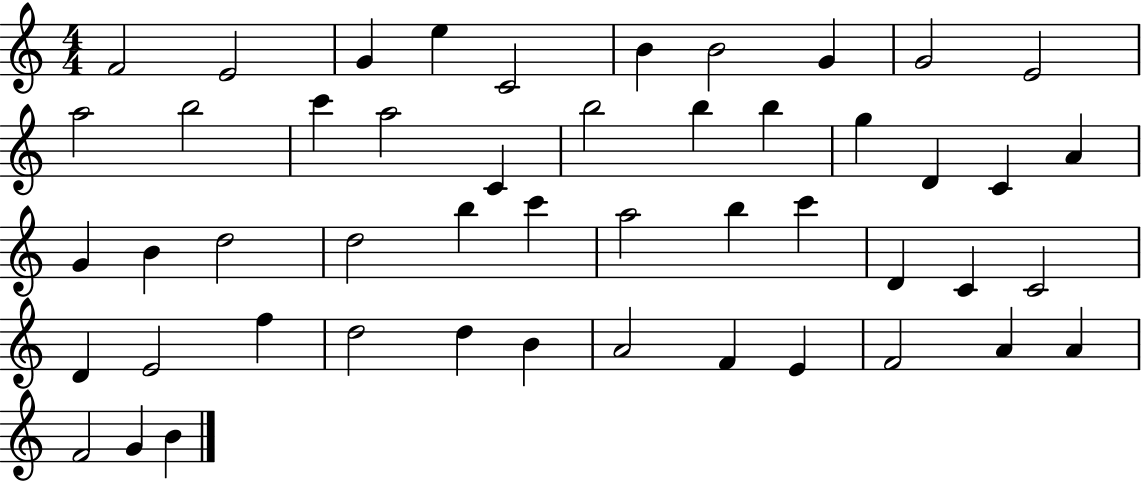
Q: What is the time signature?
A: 4/4